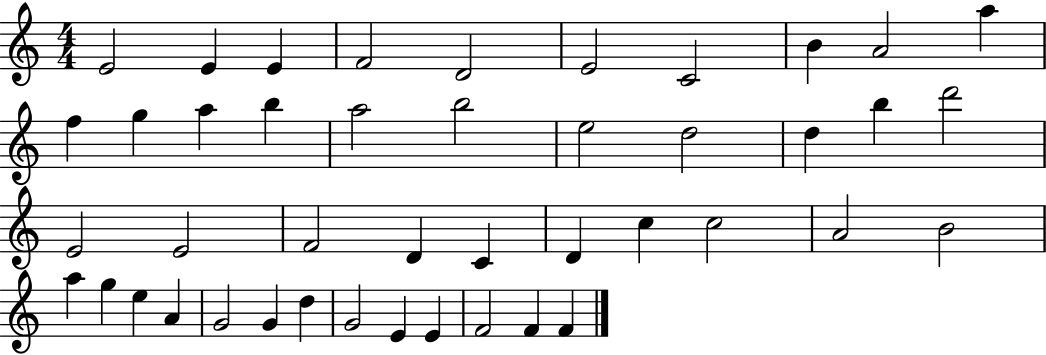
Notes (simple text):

E4/h E4/q E4/q F4/h D4/h E4/h C4/h B4/q A4/h A5/q F5/q G5/q A5/q B5/q A5/h B5/h E5/h D5/h D5/q B5/q D6/h E4/h E4/h F4/h D4/q C4/q D4/q C5/q C5/h A4/h B4/h A5/q G5/q E5/q A4/q G4/h G4/q D5/q G4/h E4/q E4/q F4/h F4/q F4/q